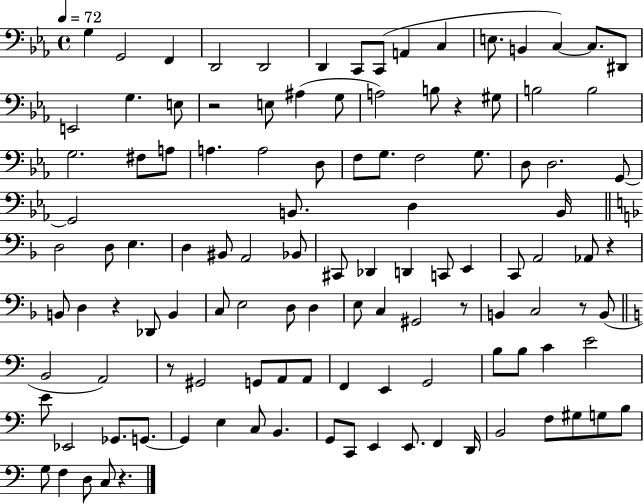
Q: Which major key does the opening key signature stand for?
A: Eb major